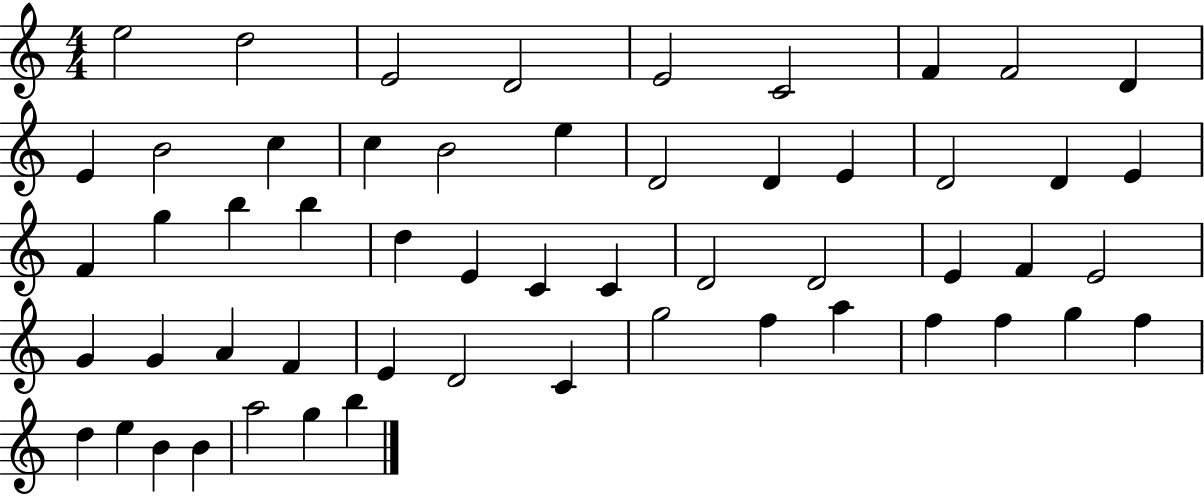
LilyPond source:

{
  \clef treble
  \numericTimeSignature
  \time 4/4
  \key c \major
  e''2 d''2 | e'2 d'2 | e'2 c'2 | f'4 f'2 d'4 | \break e'4 b'2 c''4 | c''4 b'2 e''4 | d'2 d'4 e'4 | d'2 d'4 e'4 | \break f'4 g''4 b''4 b''4 | d''4 e'4 c'4 c'4 | d'2 d'2 | e'4 f'4 e'2 | \break g'4 g'4 a'4 f'4 | e'4 d'2 c'4 | g''2 f''4 a''4 | f''4 f''4 g''4 f''4 | \break d''4 e''4 b'4 b'4 | a''2 g''4 b''4 | \bar "|."
}